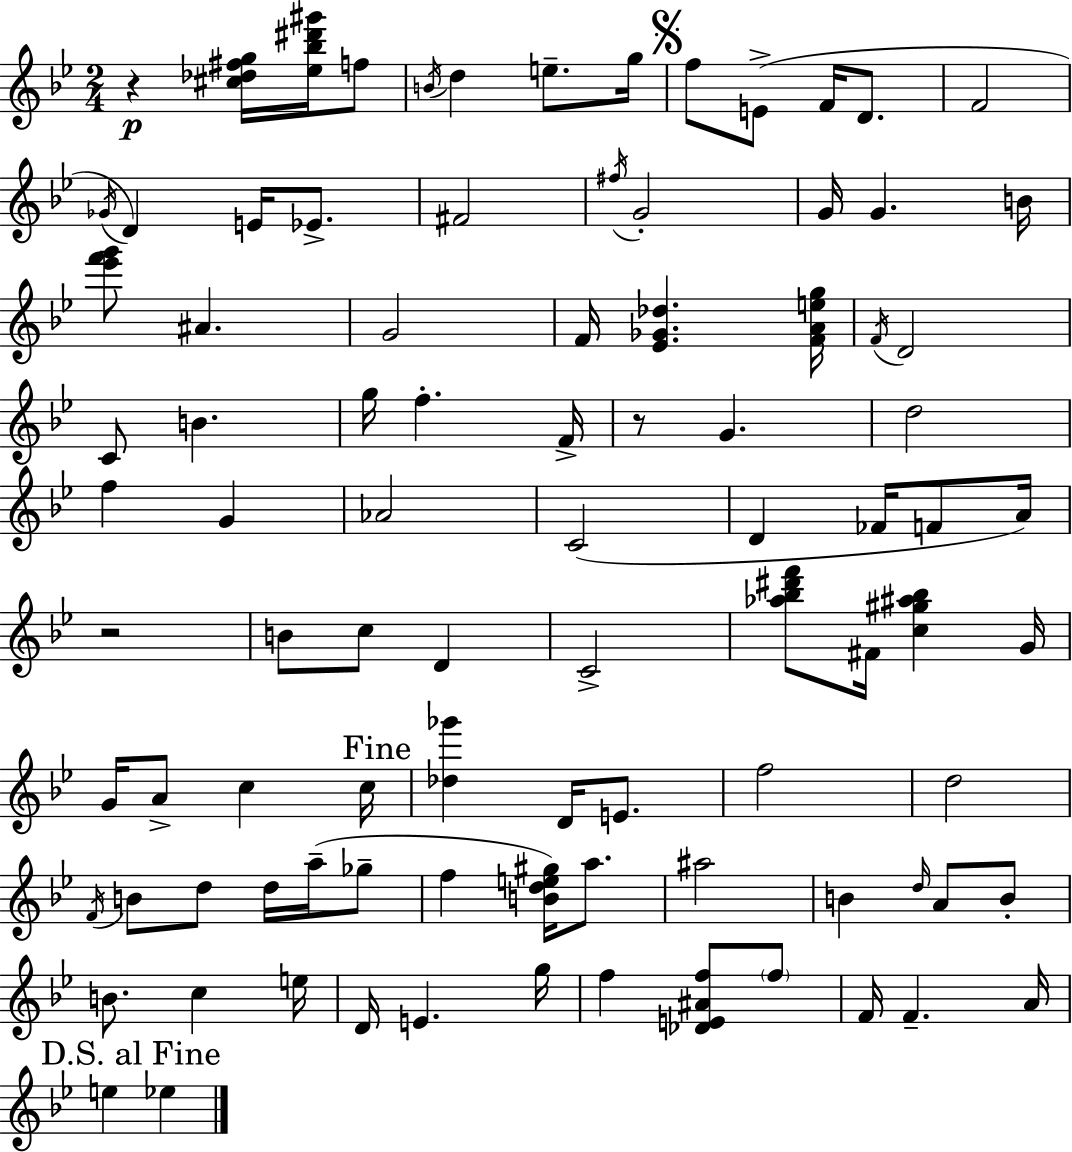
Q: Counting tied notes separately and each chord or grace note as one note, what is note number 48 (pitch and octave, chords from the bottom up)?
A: D4